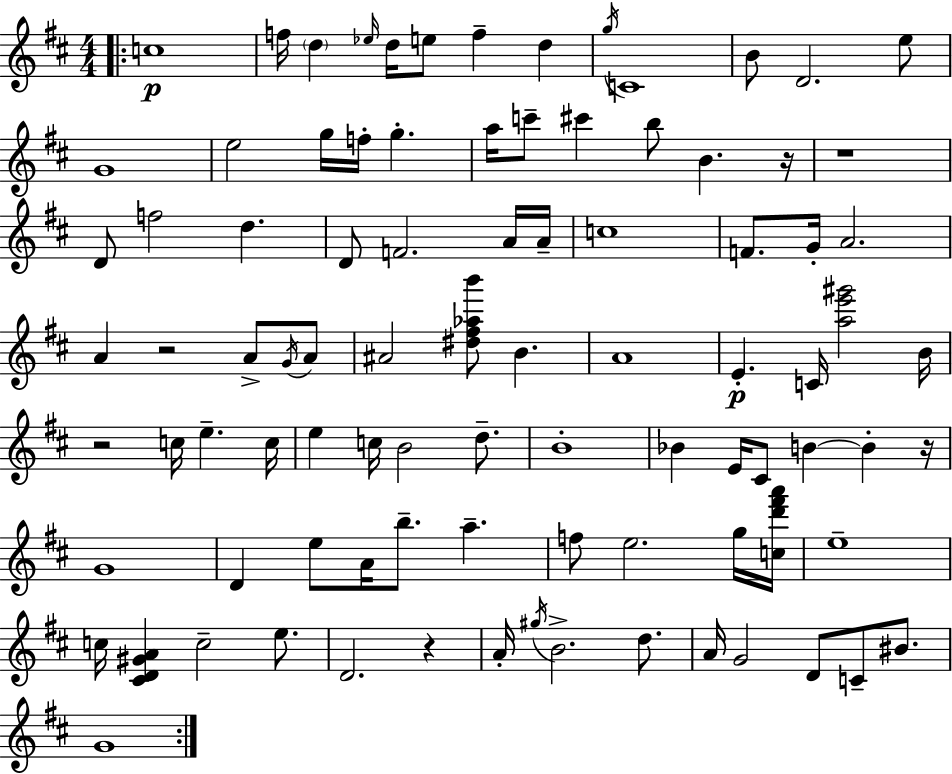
C5/w F5/s D5/q {Eb5/s} D5/s E5/e F5/q D5/q {G5/s} C4/w B4/e D4/h. E5/e G4/w E5/h G5/s F5/s G5/q. A5/s C6/e C#6/q B5/e B4/q. R/s R/w D4/e F5/h D5/q. D4/e F4/h. A4/s A4/s C5/w F4/e. G4/s A4/h. A4/q R/h A4/e {G4/s} A4/e A#4/h [D#5,F#5,Ab5,B6]/e B4/q. A4/w E4/q. C4/s [A5,E6,G#6]/h B4/s R/h C5/s E5/q. C5/s E5/q C5/s B4/h D5/e. B4/w Bb4/q E4/s C#4/e B4/q B4/q R/s G4/w D4/q E5/e A4/s B5/e. A5/q. F5/e E5/h. G5/s [C5,D6,F#6,A6]/s E5/w C5/s [C#4,D4,G#4,A4]/q C5/h E5/e. D4/h. R/q A4/s {G#5/s} B4/h. D5/e. A4/s G4/h D4/e C4/e B#4/e. G4/w